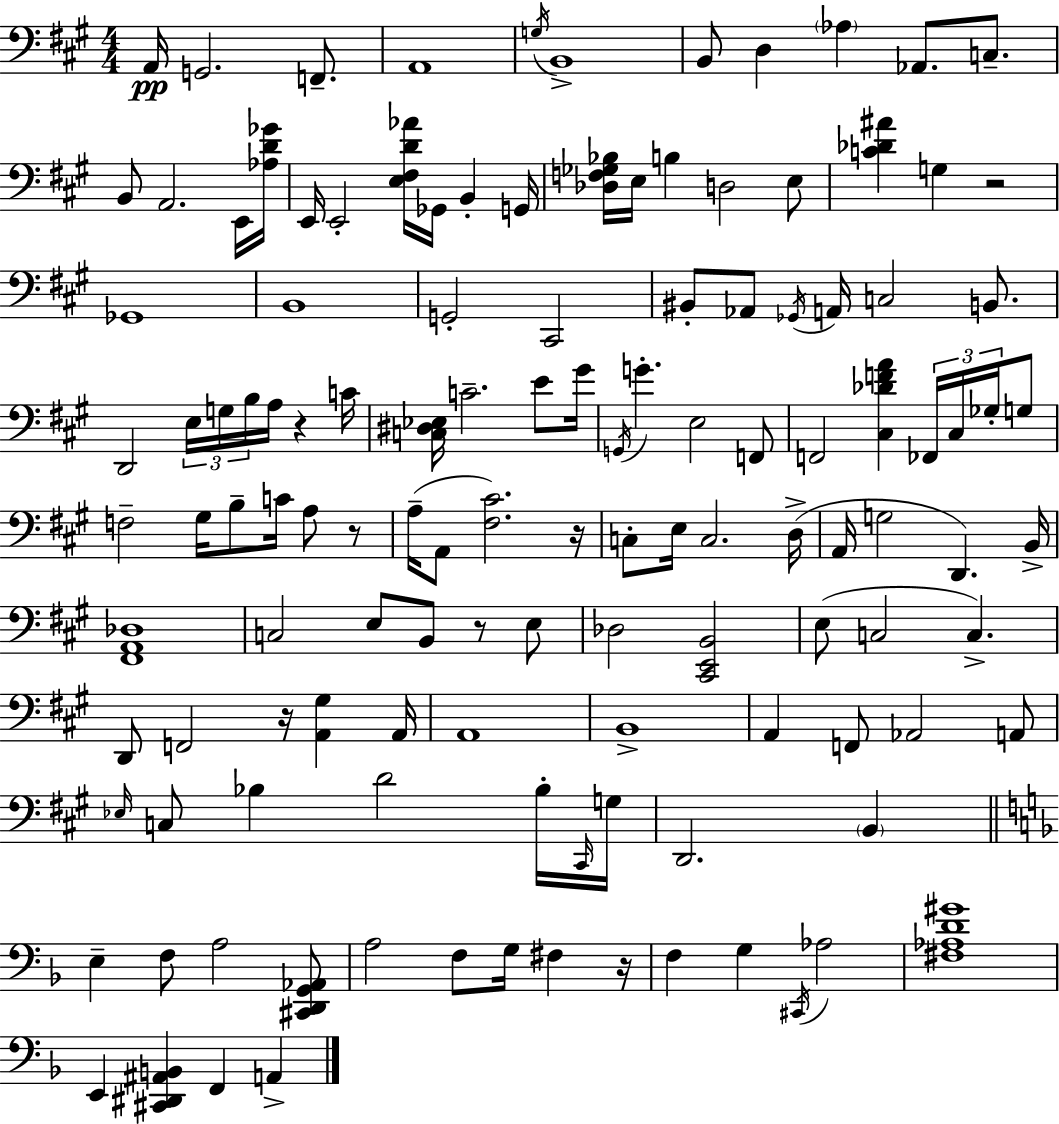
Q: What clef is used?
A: bass